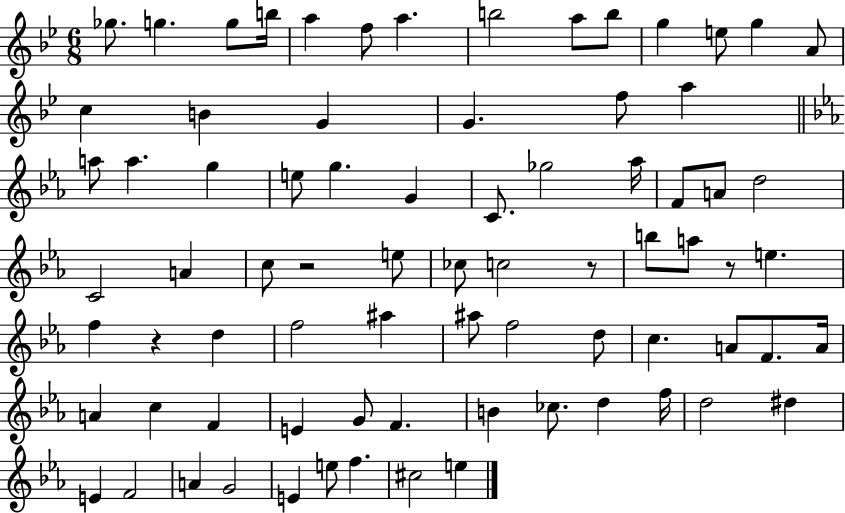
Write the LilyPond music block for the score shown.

{
  \clef treble
  \numericTimeSignature
  \time 6/8
  \key bes \major
  ges''8. g''4. g''8 b''16 | a''4 f''8 a''4. | b''2 a''8 b''8 | g''4 e''8 g''4 a'8 | \break c''4 b'4 g'4 | g'4. f''8 a''4 | \bar "||" \break \key ees \major a''8 a''4. g''4 | e''8 g''4. g'4 | c'8. ges''2 aes''16 | f'8 a'8 d''2 | \break c'2 a'4 | c''8 r2 e''8 | ces''8 c''2 r8 | b''8 a''8 r8 e''4. | \break f''4 r4 d''4 | f''2 ais''4 | ais''8 f''2 d''8 | c''4. a'8 f'8. a'16 | \break a'4 c''4 f'4 | e'4 g'8 f'4. | b'4 ces''8. d''4 f''16 | d''2 dis''4 | \break e'4 f'2 | a'4 g'2 | e'4 e''8 f''4. | cis''2 e''4 | \break \bar "|."
}